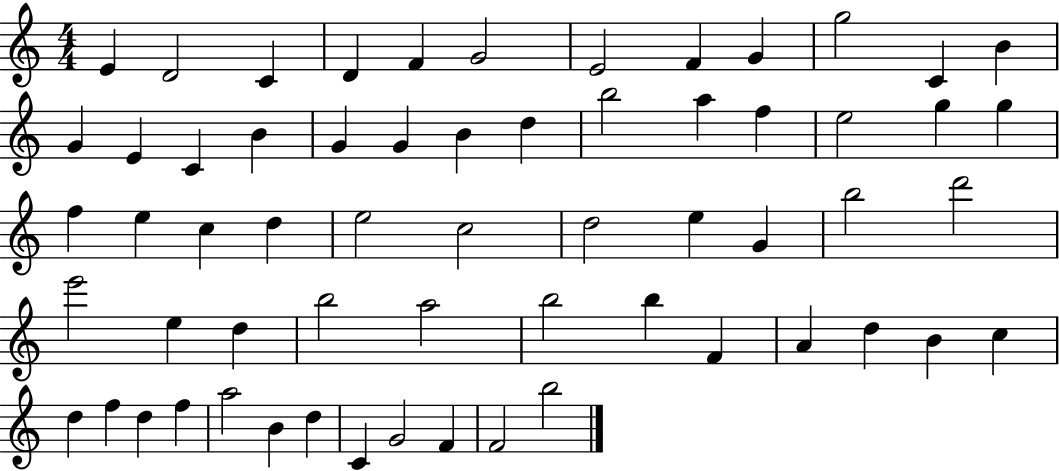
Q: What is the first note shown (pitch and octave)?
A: E4